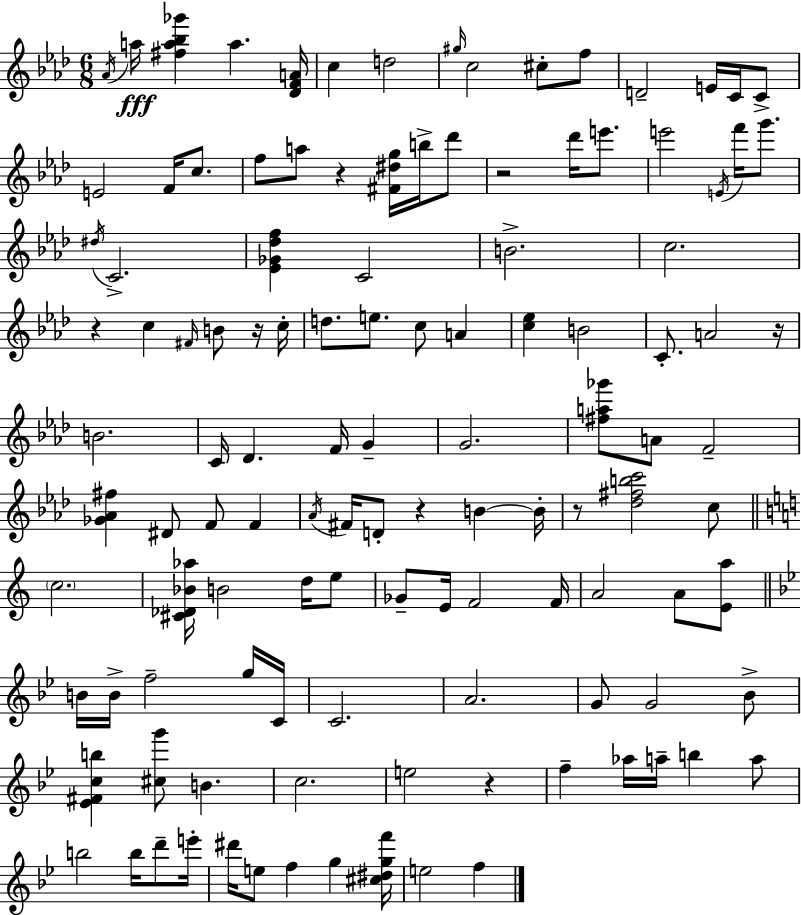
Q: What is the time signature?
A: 6/8